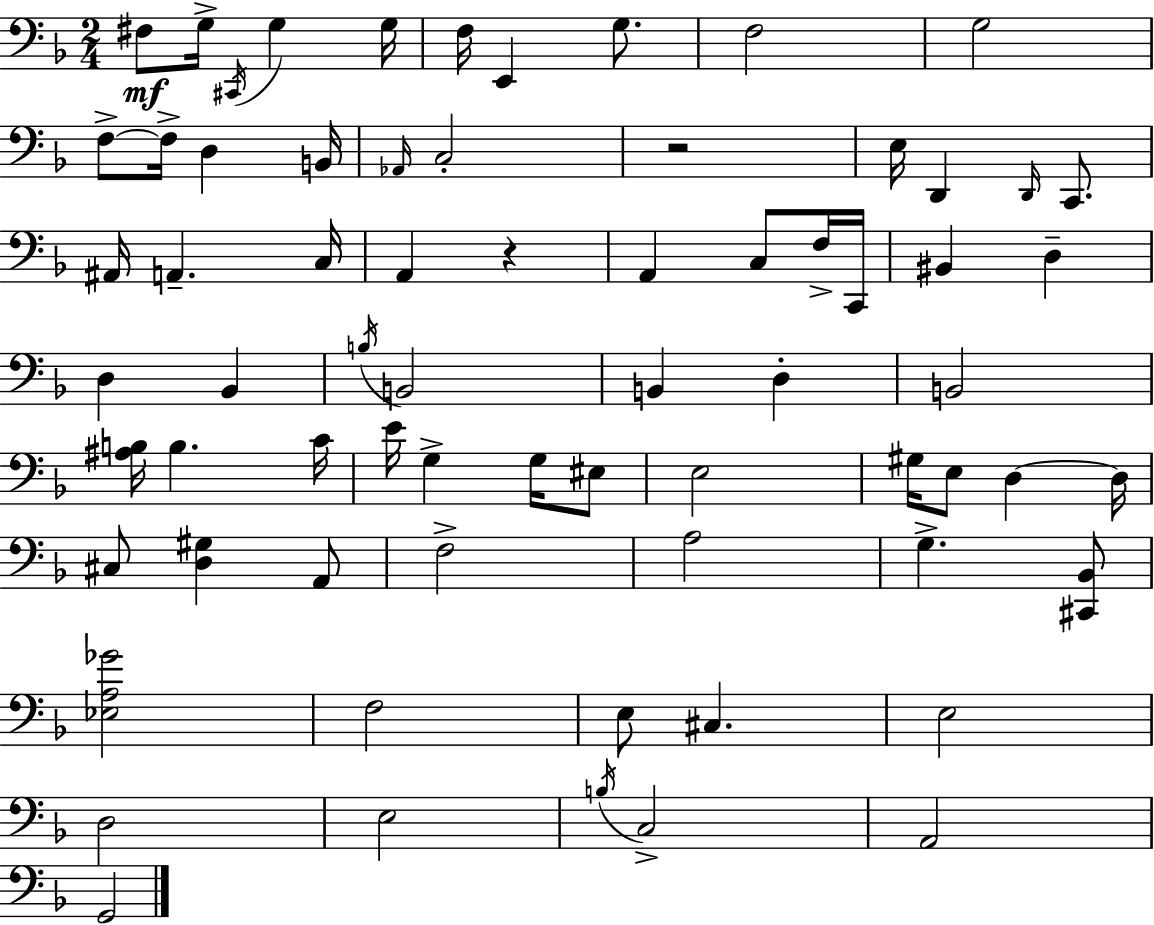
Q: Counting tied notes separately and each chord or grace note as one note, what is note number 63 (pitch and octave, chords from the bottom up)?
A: E3